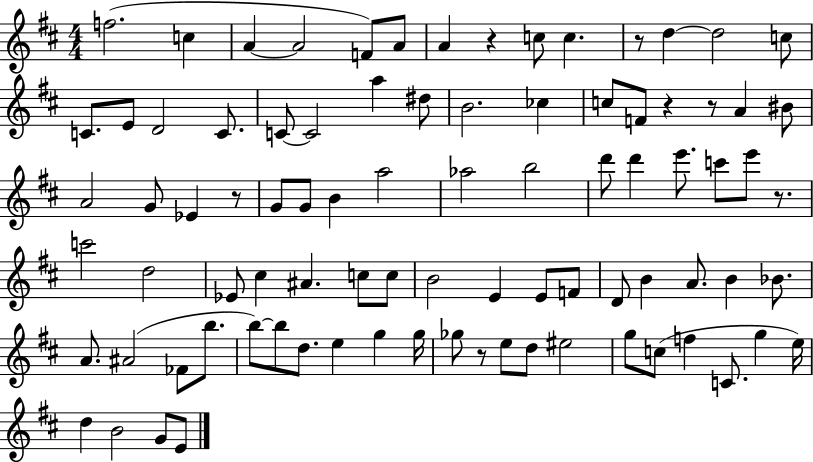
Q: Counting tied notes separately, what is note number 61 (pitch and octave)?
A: B5